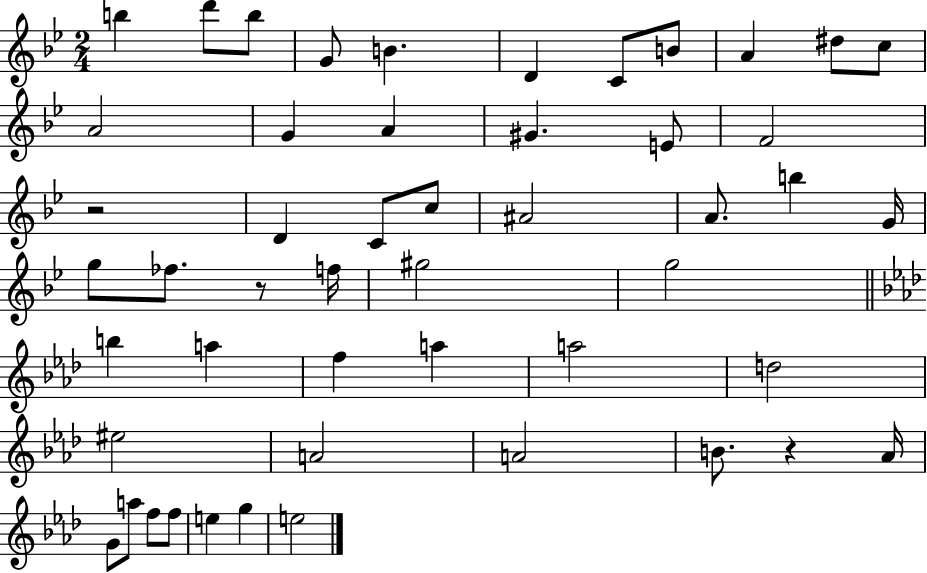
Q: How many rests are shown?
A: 3